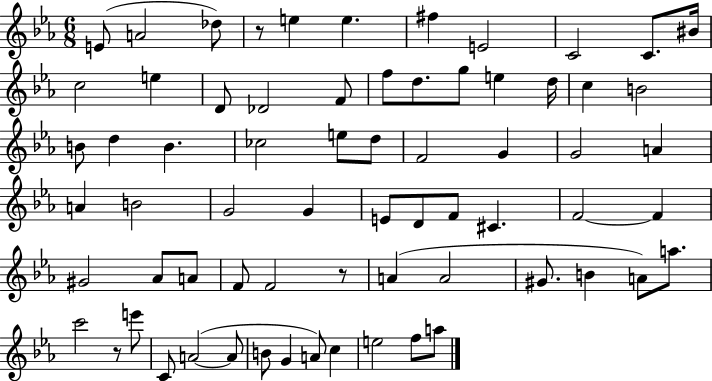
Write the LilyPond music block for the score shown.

{
  \clef treble
  \numericTimeSignature
  \time 6/8
  \key ees \major
  e'8( a'2 des''8) | r8 e''4 e''4. | fis''4 e'2 | c'2 c'8. bis'16 | \break c''2 e''4 | d'8 des'2 f'8 | f''8 d''8. g''8 e''4 d''16 | c''4 b'2 | \break b'8 d''4 b'4. | ces''2 e''8 d''8 | f'2 g'4 | g'2 a'4 | \break a'4 b'2 | g'2 g'4 | e'8 d'8 f'8 cis'4. | f'2~ f'4 | \break gis'2 aes'8 a'8 | f'8 f'2 r8 | a'4( a'2 | gis'8. b'4 a'8) a''8. | \break c'''2 r8 e'''8 | c'8 a'2~( a'8 | b'8 g'4 a'8) c''4 | e''2 f''8 a''8 | \break \bar "|."
}